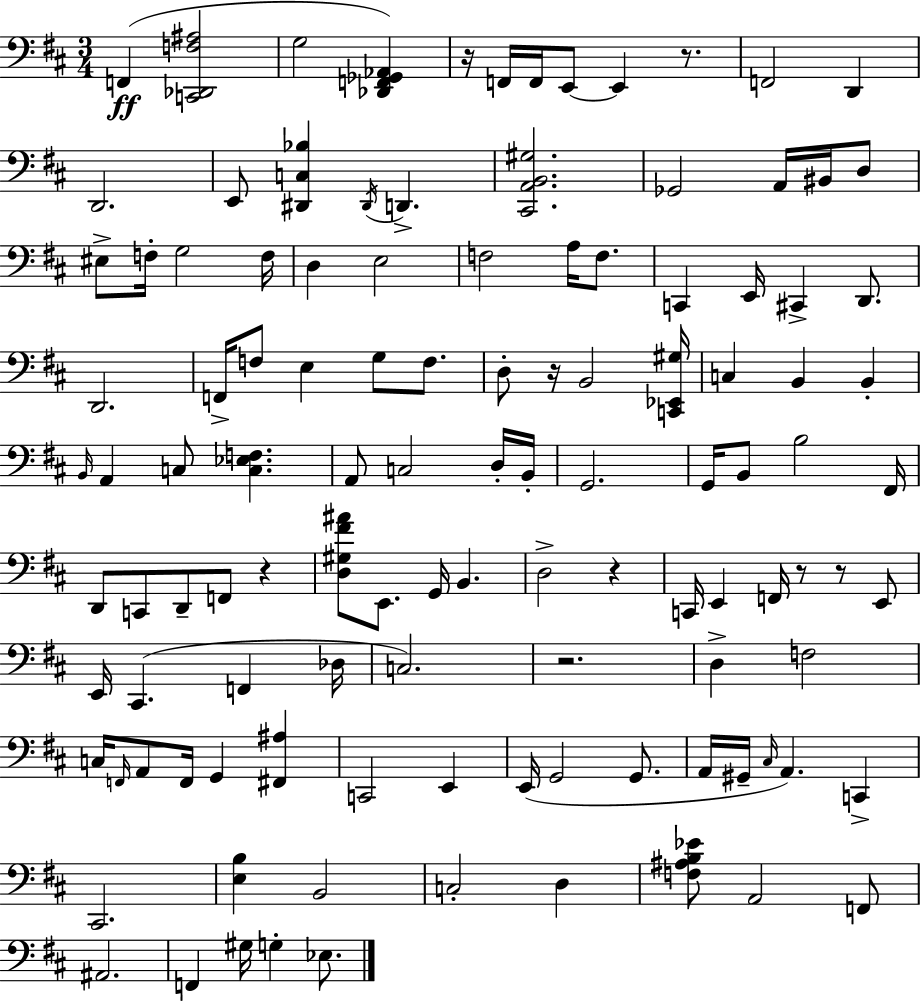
X:1
T:
M:3/4
L:1/8
K:D clef=bass
(!ff!=F,,2 [=C,,_D,,=F,^A,]4 | G,4 [_D,,=F,,_G,,_A,,]2) | z/2 =F,,/2 =F,,/2 E,,- E,,2 z3/2 | =F,,4 D,,2 |
D,,6 | E,, [^D,,=C,_B,]2 {/^D,,/2} !accent!=D,,3 | [C,,A,,B,,^G,]6 | _G,,4 A,,/2 ^B,,/2 D, |
!accent!^E, .=F,/2 G,4 =F,/2 | D,2 E,4 | =F,4 A,/2 =F,3/2 | =C,,2 E,,/2 !accent!^C,,2 D,,3/2 |
D,,6 | !accent!=F,,/2 =F, E,2 G, =F,3/2 | .D, z/2 B,,4 [=C,,_E,,^G,]/2 | =C,2 B,,2 .B,,2 |
{B,,/2} A,,2 =C, [=C,_E,=F,]3 | A,, =C,4 .D,/2 .B,,/2 | G,,6 | G,,/2 B,, B,4 F,,/2 |
D,, =C,, !tenuto!D,, =F,, z2 | [D,^G,F^A] E,,3/2 =G,,/2 B,,3 | !accent!D,4 z2 | =C,,/2 E,,2 =F,,/2 z z E,, |
E,,/2 (C,,3 =F,,2 _D,/2 | =C,6) | z6 | !accent!D,2 =F,4 |
=C,/2 {=F,,/2} A,, =F,,/2 G,,2 [^F,,^A,]2 | =C,,4 E,,2 | (E,,/2 G,,4 G,,3/2 | A,,/2 !tenuto!^G,,/2 {C,/2} A,,3) !accent!=C,,2 |
C,,6 | [E,B,]2 B,,4 | .=C,4 D,2 | [=F,^A,B,_E] =A,,4 =F,, |
^A,,6 | =F,,2 ^G,/2 .=G,2 _E,3/2 |]